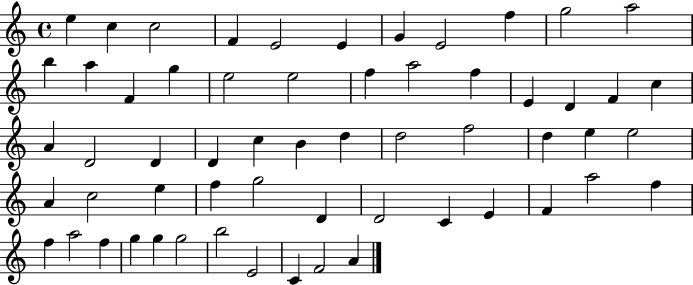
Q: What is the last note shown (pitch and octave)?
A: A4